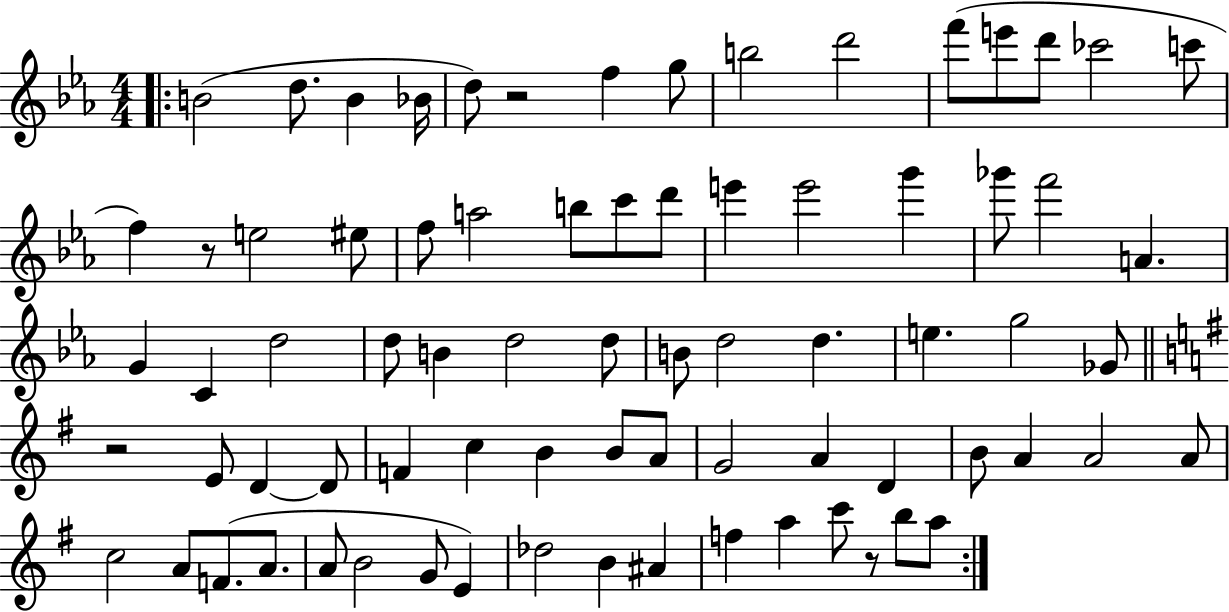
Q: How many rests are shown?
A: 4